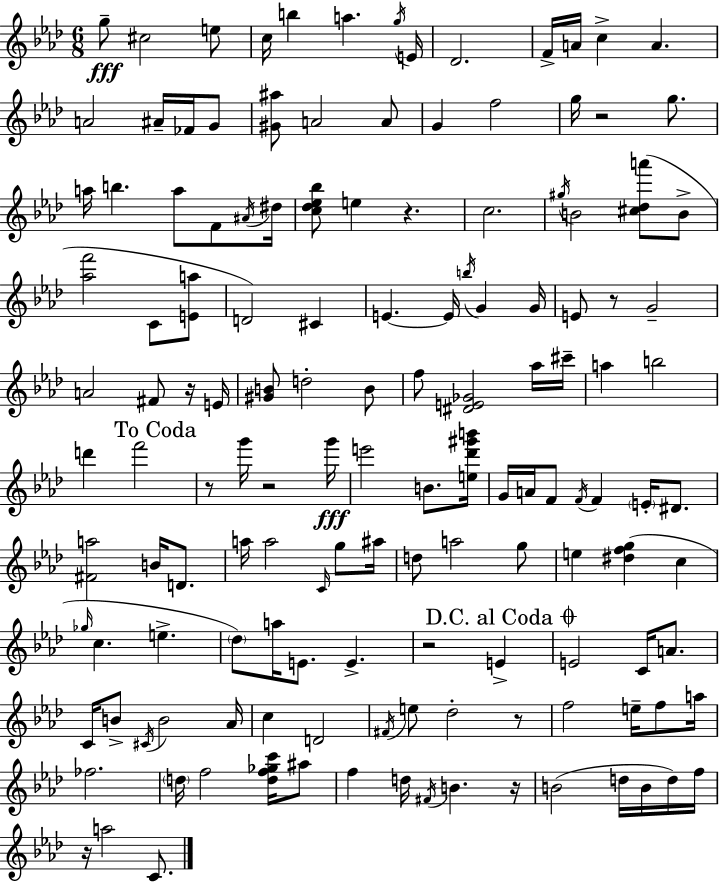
G5/e C#5/h E5/e C5/s B5/q A5/q. {G5/s} E4/s Db4/h. F4/s A4/s C5/q A4/q. A4/h A#4/s Fb4/s G4/e [G#4,A#5]/e A4/h A4/e G4/q F5/h G5/s R/h G5/e. A5/s B5/q. A5/e F4/e {A#4/s} D#5/s [C5,Db5,Eb5,Bb5]/e E5/q R/q. C5/h. {G#5/s} B4/h [C#5,Db5,A6]/e B4/e [Ab5,F6]/h C4/e [E4,A5]/e D4/h C#4/q E4/q. E4/s {B5/s} G4/q G4/s E4/e R/e G4/h A4/h F#4/e R/s E4/s [G#4,B4]/e D5/h B4/e F5/e [D#4,E4,Gb4]/h Ab5/s C#6/s A5/q B5/h D6/q F6/h R/e G6/s R/h G6/s E6/h B4/e. [E5,Db6,G#6,B6]/s G4/s A4/s F4/e {F4/s} F4/q E4/s D#4/e. [F#4,A5]/h B4/s D4/e. A5/s A5/h {C4/s} G5/e A#5/s D5/e A5/h G5/e E5/q [D#5,F5,G5]/q C5/q {Gb5/s} C5/q. E5/q. Db5/e A5/s E4/e. E4/q. R/h E4/q E4/h C4/s A4/e. C4/s B4/e {C#4/s} B4/h Ab4/s C5/q D4/h {F#4/s} E5/e Db5/h R/e F5/h E5/s F5/e A5/s Fb5/h. D5/s F5/h [D5,F5,Gb5,C6]/s A#5/e F5/q D5/s {F#4/s} B4/q. R/s B4/h D5/s B4/s D5/s F5/s R/s A5/h C4/e.